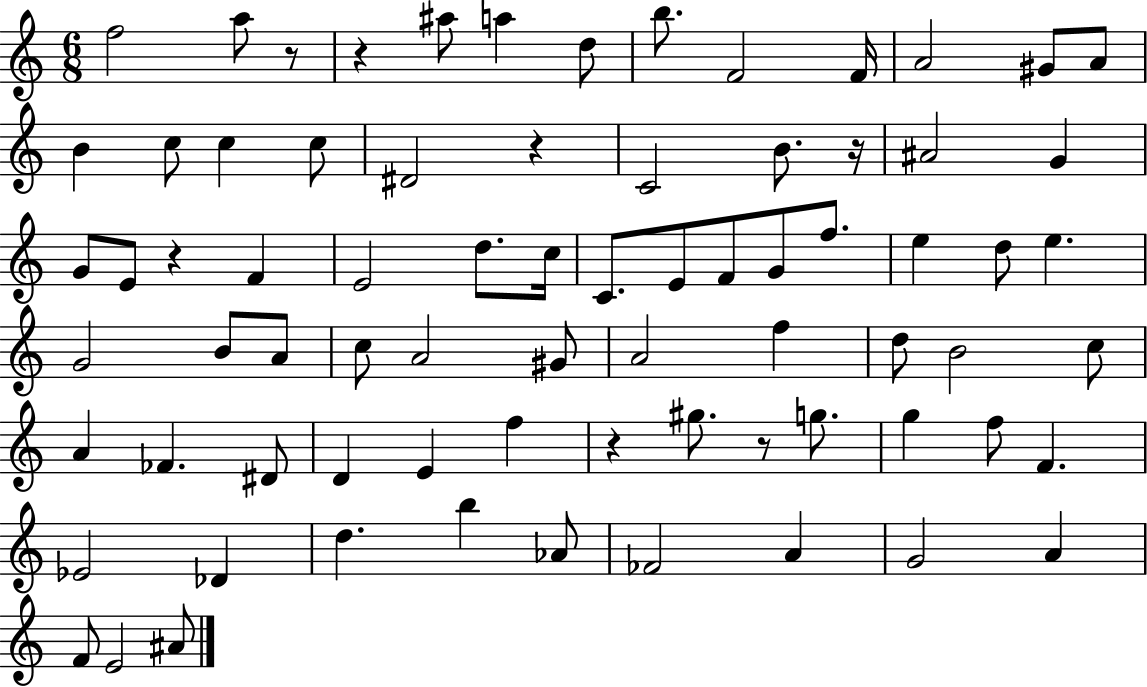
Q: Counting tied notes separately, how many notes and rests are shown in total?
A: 75